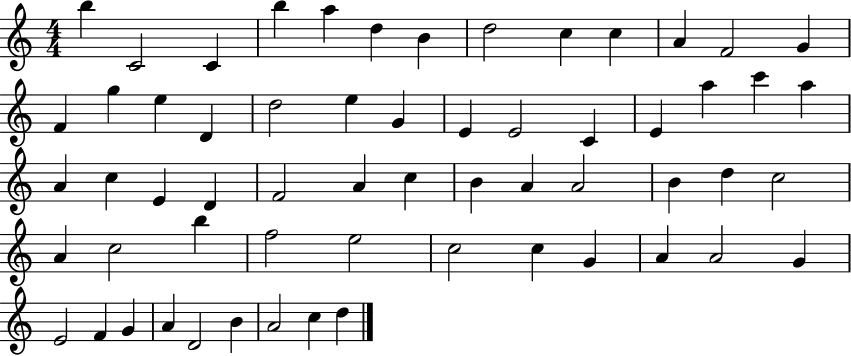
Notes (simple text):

B5/q C4/h C4/q B5/q A5/q D5/q B4/q D5/h C5/q C5/q A4/q F4/h G4/q F4/q G5/q E5/q D4/q D5/h E5/q G4/q E4/q E4/h C4/q E4/q A5/q C6/q A5/q A4/q C5/q E4/q D4/q F4/h A4/q C5/q B4/q A4/q A4/h B4/q D5/q C5/h A4/q C5/h B5/q F5/h E5/h C5/h C5/q G4/q A4/q A4/h G4/q E4/h F4/q G4/q A4/q D4/h B4/q A4/h C5/q D5/q